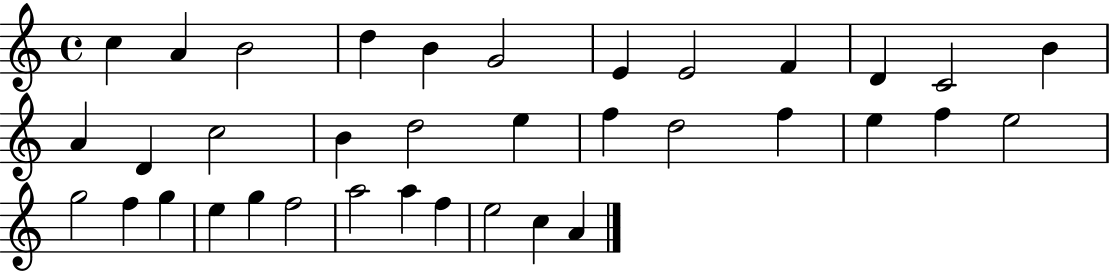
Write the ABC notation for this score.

X:1
T:
M:C
L:1/8
K:C
c2 A2 B4 | d2 B2 G4 | E2 E4 F2 | D2 C4 B2 |
A2 D2 c4 | B2 d4 e2 | f2 d4 f2 | e2 f2 e4 |
g4 f2 g2 | e2 g2 f4 | a4 a2 f2 | e4 c2 A2 |]